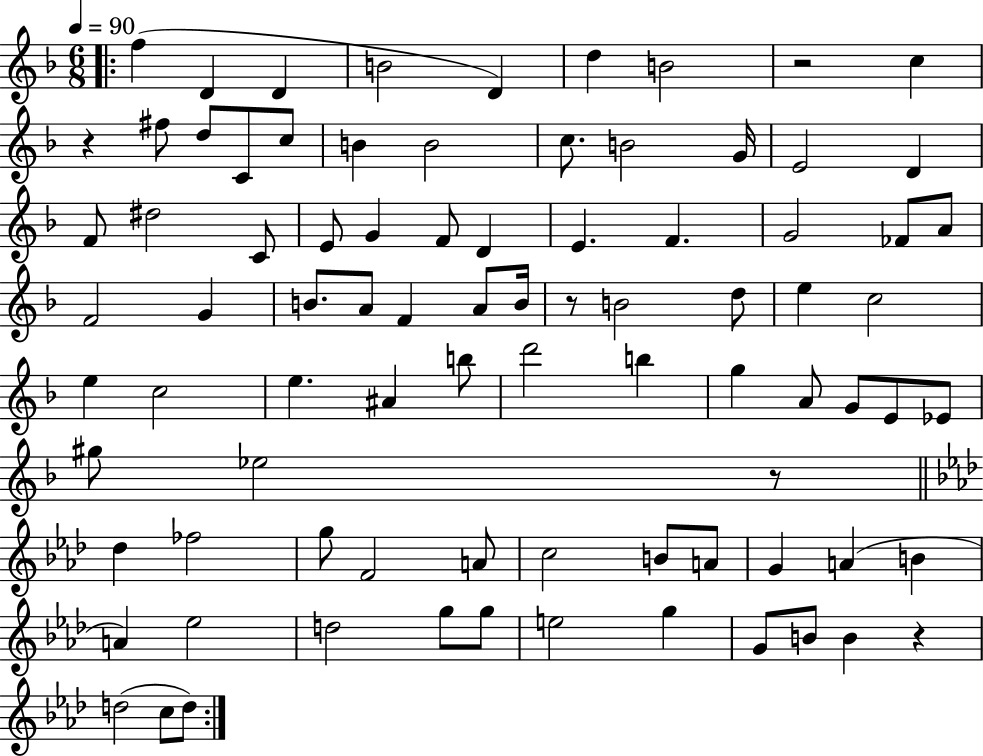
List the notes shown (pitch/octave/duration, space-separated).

F5/q D4/q D4/q B4/h D4/q D5/q B4/h R/h C5/q R/q F#5/e D5/e C4/e C5/e B4/q B4/h C5/e. B4/h G4/s E4/h D4/q F4/e D#5/h C4/e E4/e G4/q F4/e D4/q E4/q. F4/q. G4/h Fb4/e A4/e F4/h G4/q B4/e. A4/e F4/q A4/e B4/s R/e B4/h D5/e E5/q C5/h E5/q C5/h E5/q. A#4/q B5/e D6/h B5/q G5/q A4/e G4/e E4/e Eb4/e G#5/e Eb5/h R/e Db5/q Fb5/h G5/e F4/h A4/e C5/h B4/e A4/e G4/q A4/q B4/q A4/q Eb5/h D5/h G5/e G5/e E5/h G5/q G4/e B4/e B4/q R/q D5/h C5/e D5/e